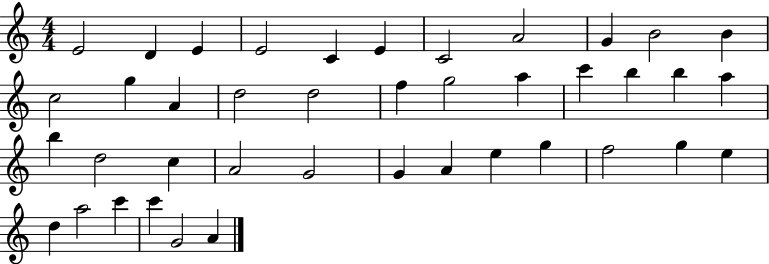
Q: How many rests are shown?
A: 0